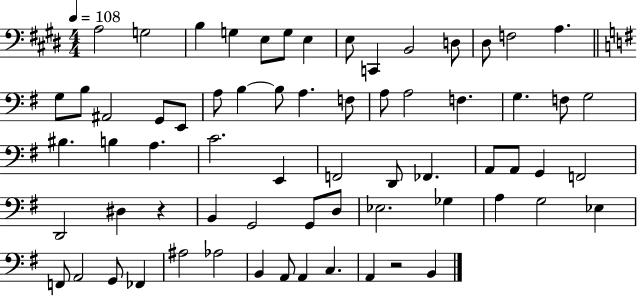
X:1
T:
M:4/4
L:1/8
Q:1/4=108
K:E clef=bass
A,4 =G,4 | B,2 =G,2 E, =G, E,2 | E, =C,,2 B,,4 =D, | D, =F,4 A,3 ||
K:G clef=bass
G, B, ^A,,4 G,, E,, | A, B,2- B, A,3 =F, | A, A,4 =F,3 | G,3 =F, G,4 |
^B,3 =B,2 A,3 | C6 E,,2 | =F,,4 D,, _F,,3 | A,, A,, G,,2 =F,,4 |
D,,4 ^D,2 z2 | B,,2 G,,4 G,, D, | _E,6 _G,2 | A,2 G,4 _E,2 |
=F,, A,,4 G,, _F,,2 | ^A,4 _A,4 | B,,2 A,, A,,2 C,3 | A,,2 z4 B,,2 |]